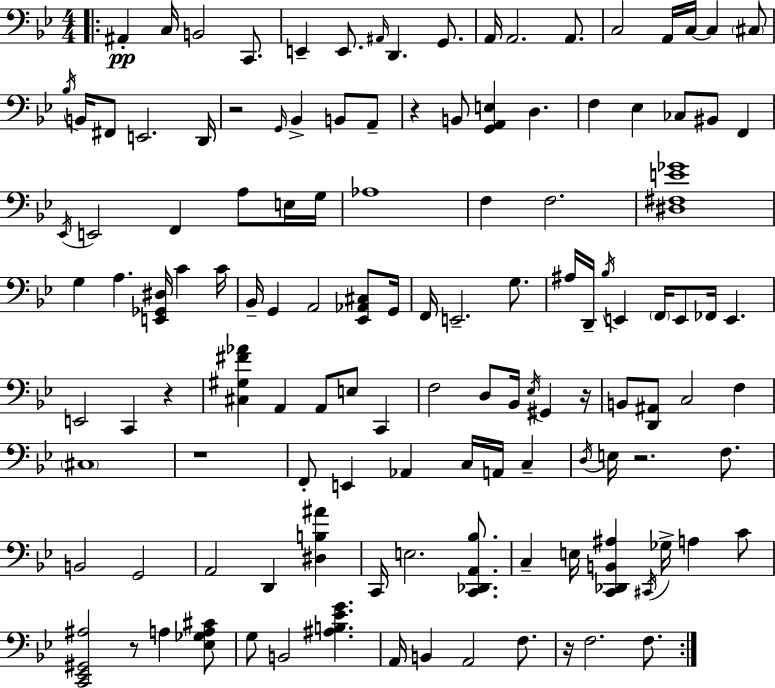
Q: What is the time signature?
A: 4/4